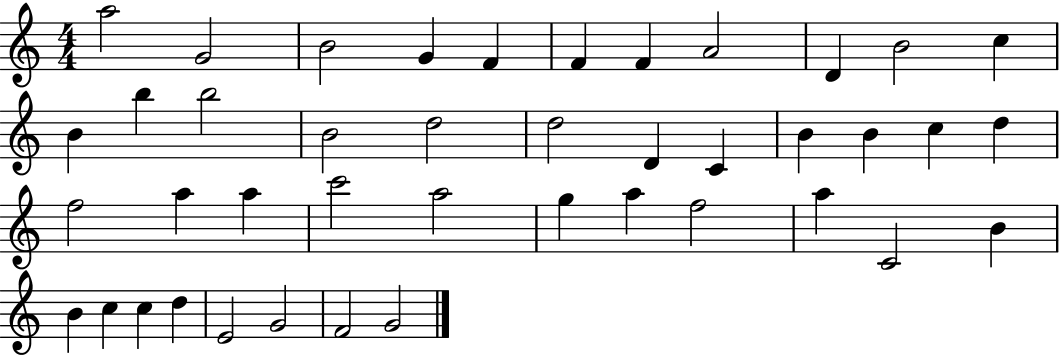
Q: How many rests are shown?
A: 0